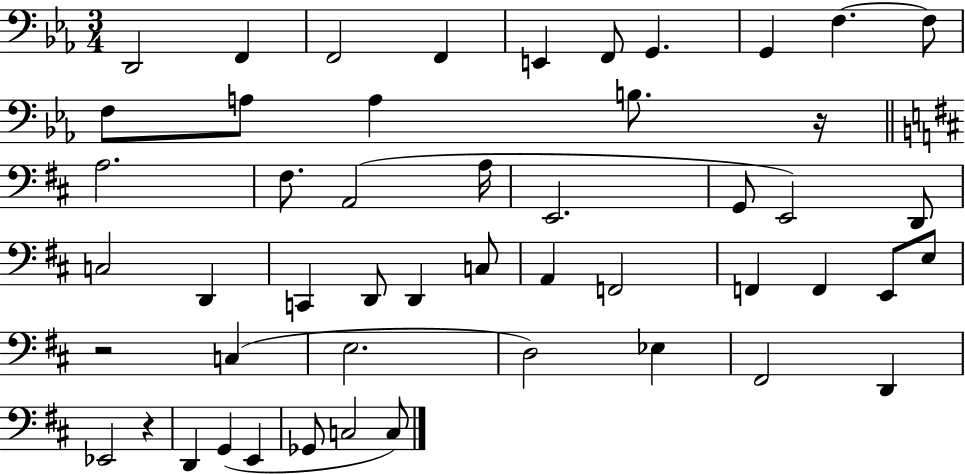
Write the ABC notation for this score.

X:1
T:
M:3/4
L:1/8
K:Eb clef=bass
D,,4 F,,2 | F,,4 F,,2 | =E,,2 F,, G,,3 | G,,2 F,3- F, |
F, =A, =A,2 =B,3/2 z/2 ||
K:Bm clef=bass
A,6 | F,3/2 (A,,4 A,/2 | E,,6 | G,, E,,4) D,, |
=C,4 D,,2 | =C,,2 D,, D,,2 =C, | A,,2 =F,,4 | =F,,2 =F,,2 E,, E, |
z4 (=C,2 | E,6 | D,4) _E,2 | F,,4 D,,2 |
_E,,4 z2 | D,,2 (G,,2 E,,2 | _G,, =C,4 =C,) |]